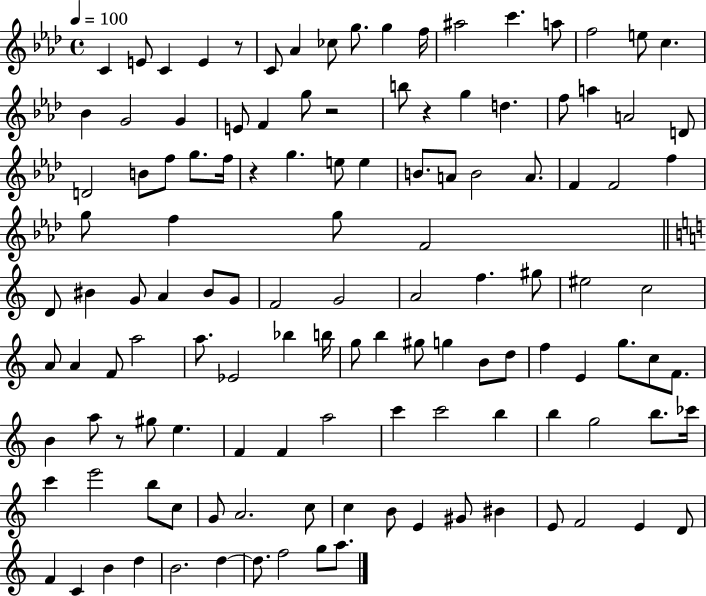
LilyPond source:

{
  \clef treble
  \time 4/4
  \defaultTimeSignature
  \key aes \major
  \tempo 4 = 100
  c'4 e'8 c'4 e'4 r8 | c'8 aes'4 ces''8 g''8. g''4 f''16 | ais''2 c'''4. a''8 | f''2 e''8 c''4. | \break bes'4 g'2 g'4 | e'8 f'4 g''8 r2 | b''8 r4 g''4 d''4. | f''8 a''4 a'2 d'8 | \break d'2 b'8 f''8 g''8. f''16 | r4 g''4. e''8 e''4 | b'8. a'8 b'2 a'8. | f'4 f'2 f''4 | \break g''8 f''4 g''8 f'2 | \bar "||" \break \key c \major d'8 bis'4 g'8 a'4 bis'8 g'8 | f'2 g'2 | a'2 f''4. gis''8 | eis''2 c''2 | \break a'8 a'4 f'8 a''2 | a''8. ees'2 bes''4 b''16 | g''8 b''4 gis''8 g''4 b'8 d''8 | f''4 e'4 g''8. c''8 f'8. | \break b'4 a''8 r8 gis''8 e''4. | f'4 f'4 a''2 | c'''4 c'''2 b''4 | b''4 g''2 b''8. ces'''16 | \break c'''4 e'''2 b''8 c''8 | g'8 a'2. c''8 | c''4 b'8 e'4 gis'8 bis'4 | e'8 f'2 e'4 d'8 | \break f'4 c'4 b'4 d''4 | b'2. d''4~ | d''8. f''2 g''8 a''8. | \bar "|."
}